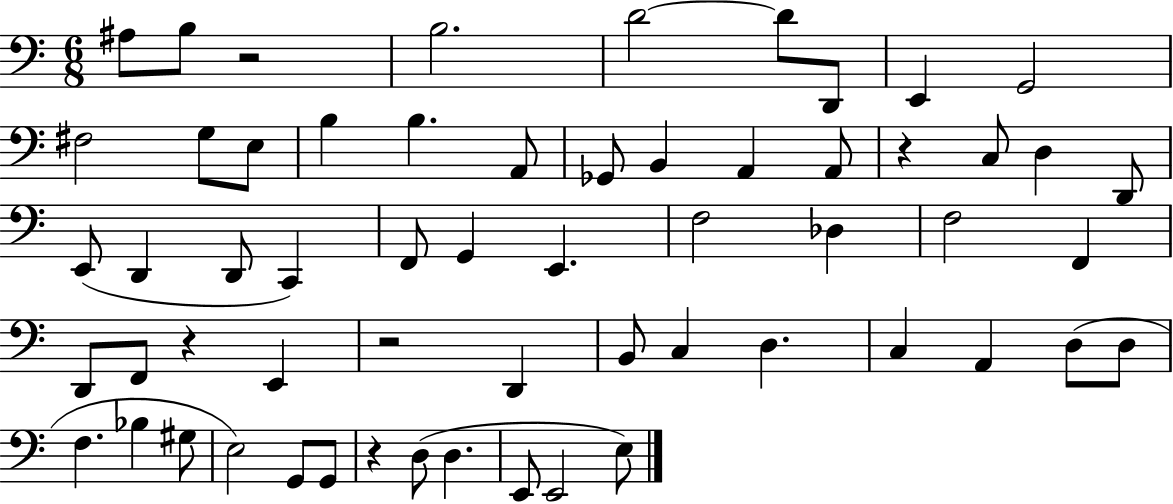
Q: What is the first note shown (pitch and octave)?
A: A#3